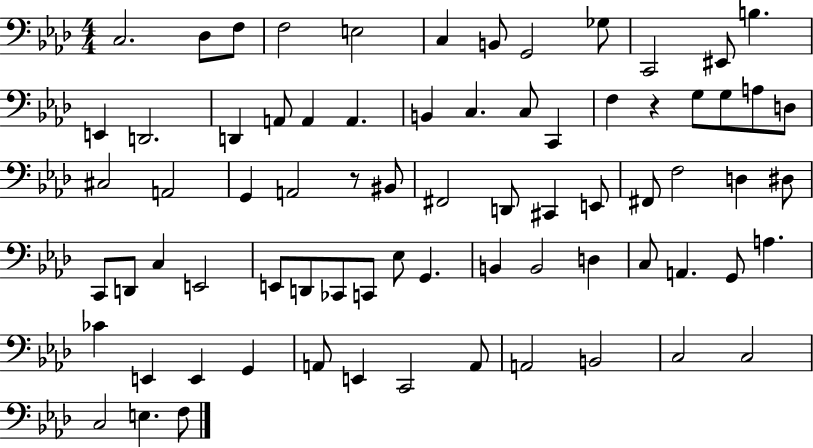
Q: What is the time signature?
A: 4/4